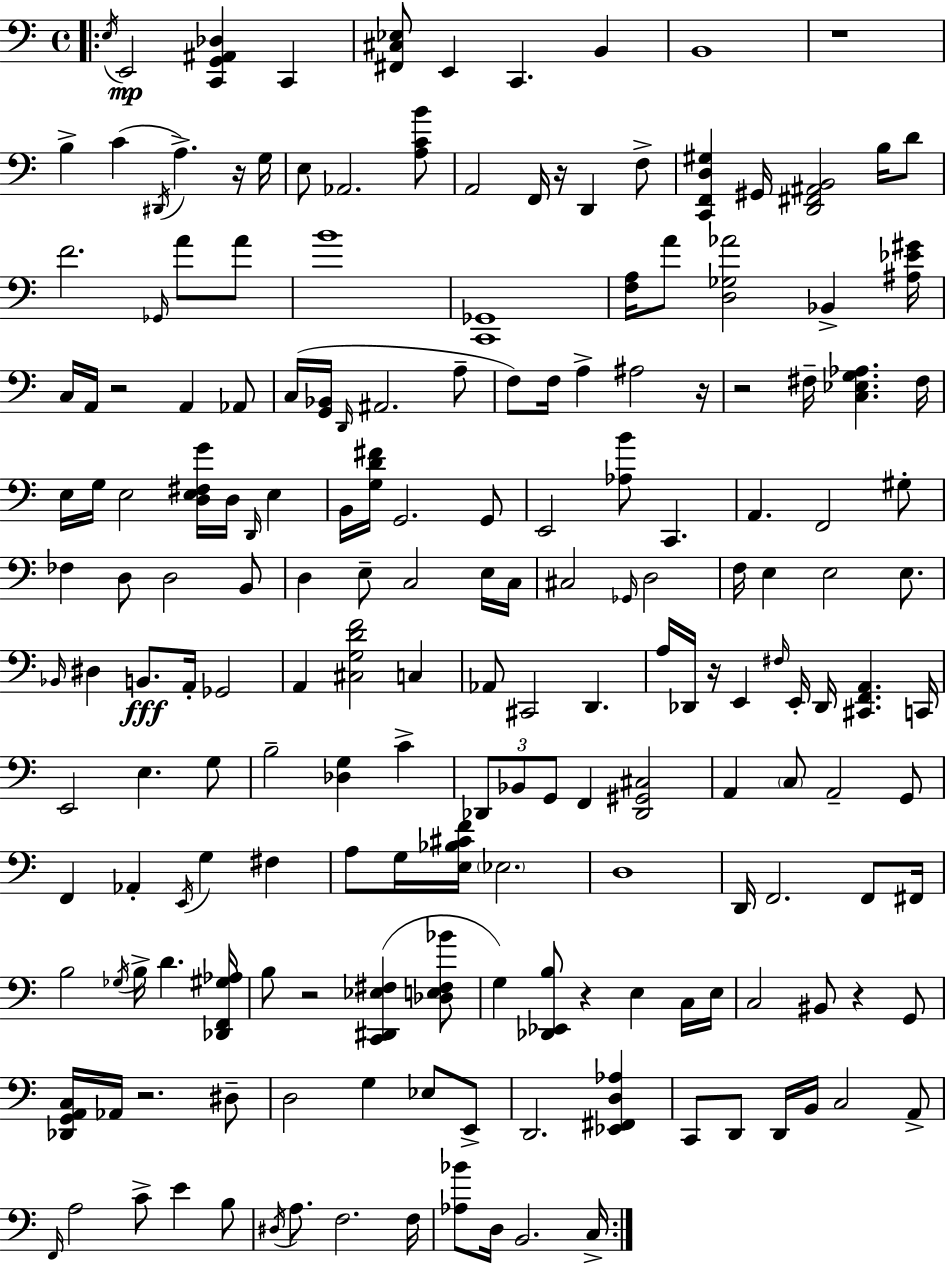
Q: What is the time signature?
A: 4/4